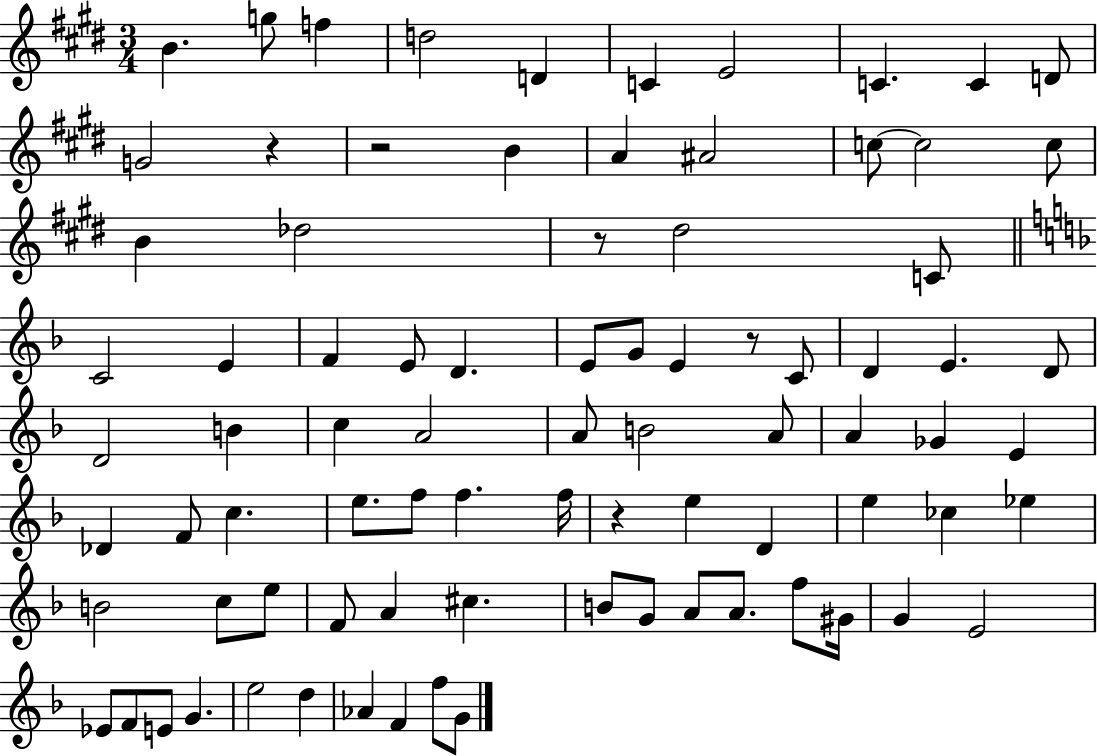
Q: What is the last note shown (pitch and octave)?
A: G4